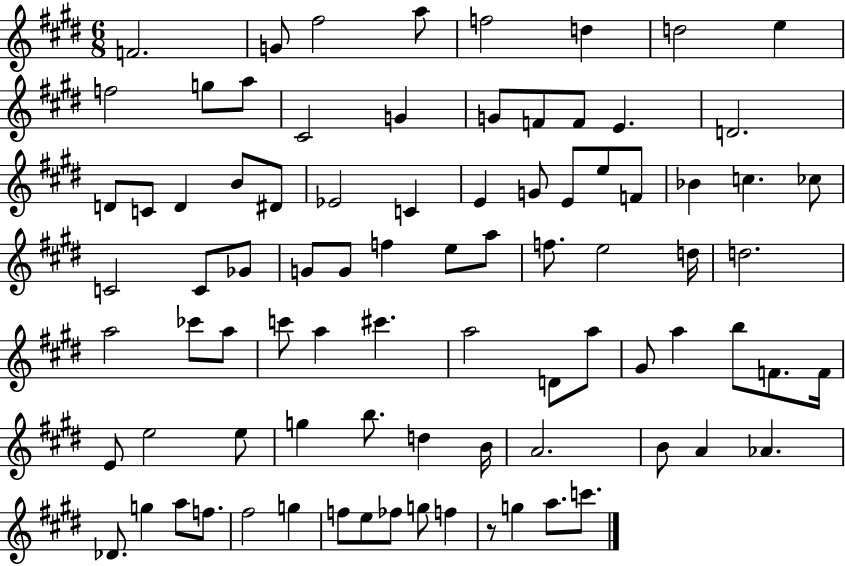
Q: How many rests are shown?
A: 1